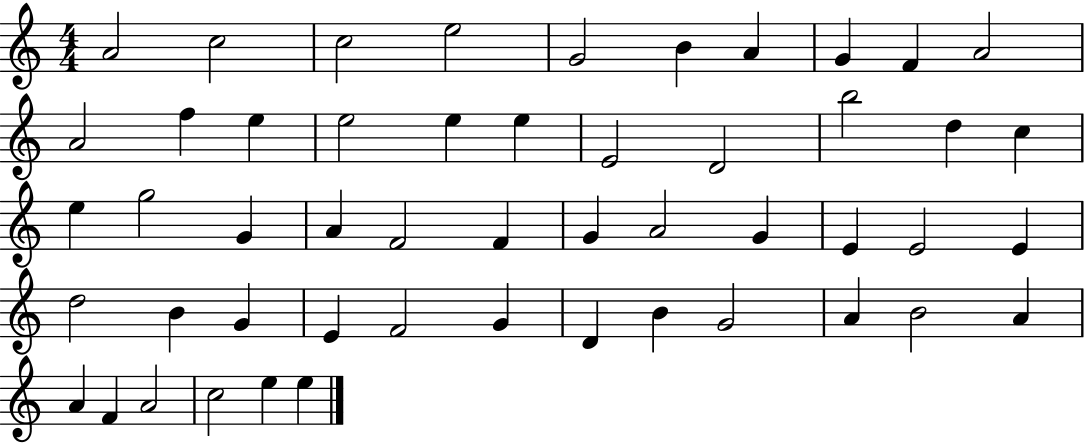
{
  \clef treble
  \numericTimeSignature
  \time 4/4
  \key c \major
  a'2 c''2 | c''2 e''2 | g'2 b'4 a'4 | g'4 f'4 a'2 | \break a'2 f''4 e''4 | e''2 e''4 e''4 | e'2 d'2 | b''2 d''4 c''4 | \break e''4 g''2 g'4 | a'4 f'2 f'4 | g'4 a'2 g'4 | e'4 e'2 e'4 | \break d''2 b'4 g'4 | e'4 f'2 g'4 | d'4 b'4 g'2 | a'4 b'2 a'4 | \break a'4 f'4 a'2 | c''2 e''4 e''4 | \bar "|."
}